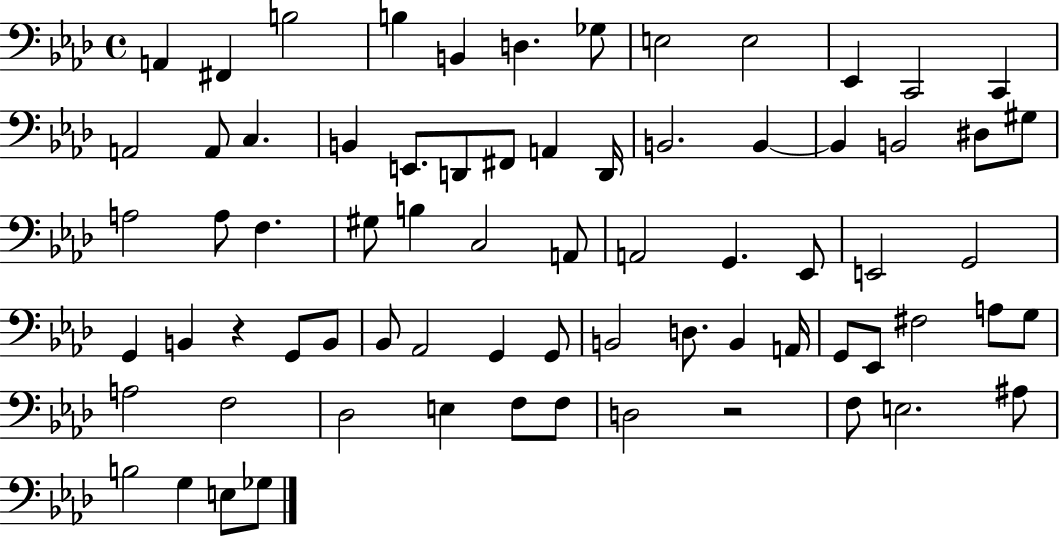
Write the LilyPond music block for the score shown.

{
  \clef bass
  \time 4/4
  \defaultTimeSignature
  \key aes \major
  a,4 fis,4 b2 | b4 b,4 d4. ges8 | e2 e2 | ees,4 c,2 c,4 | \break a,2 a,8 c4. | b,4 e,8. d,8 fis,8 a,4 d,16 | b,2. b,4~ | b,4 b,2 dis8 gis8 | \break a2 a8 f4. | gis8 b4 c2 a,8 | a,2 g,4. ees,8 | e,2 g,2 | \break g,4 b,4 r4 g,8 b,8 | bes,8 aes,2 g,4 g,8 | b,2 d8. b,4 a,16 | g,8 ees,8 fis2 a8 g8 | \break a2 f2 | des2 e4 f8 f8 | d2 r2 | f8 e2. ais8 | \break b2 g4 e8 ges8 | \bar "|."
}